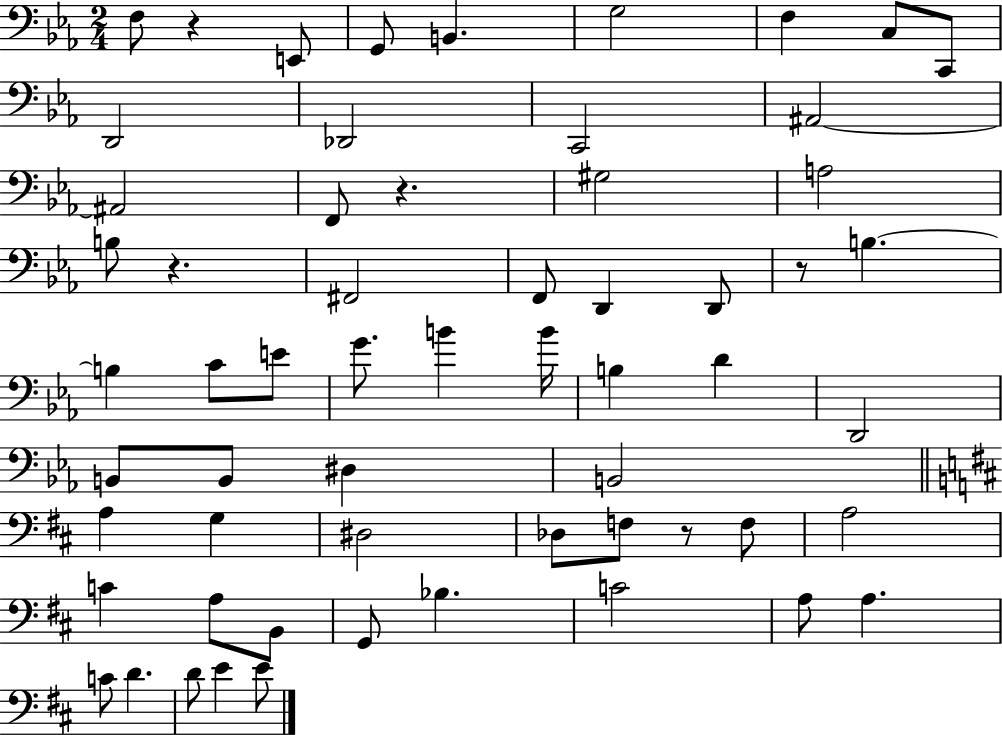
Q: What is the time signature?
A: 2/4